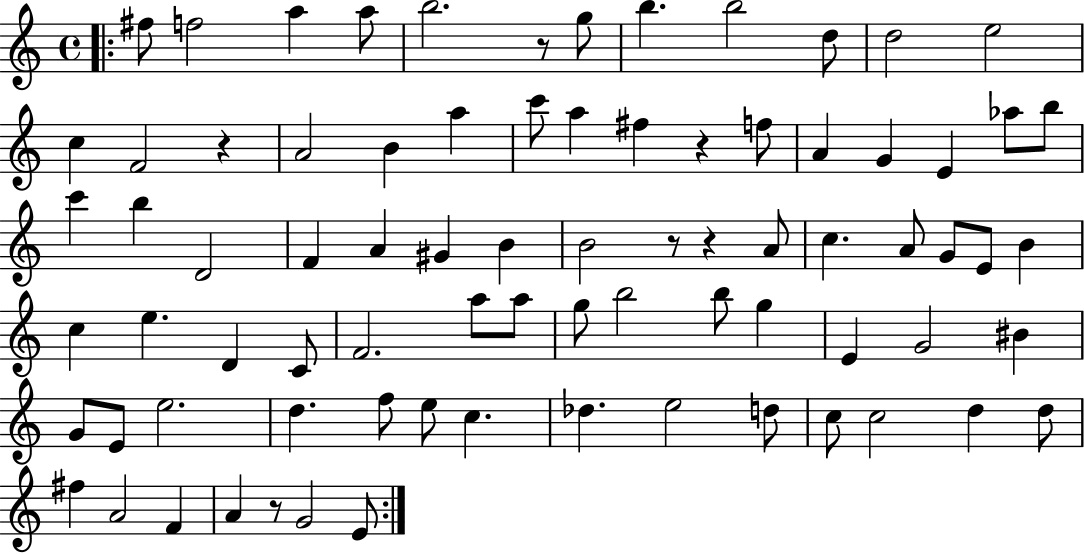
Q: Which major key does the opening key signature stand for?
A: C major